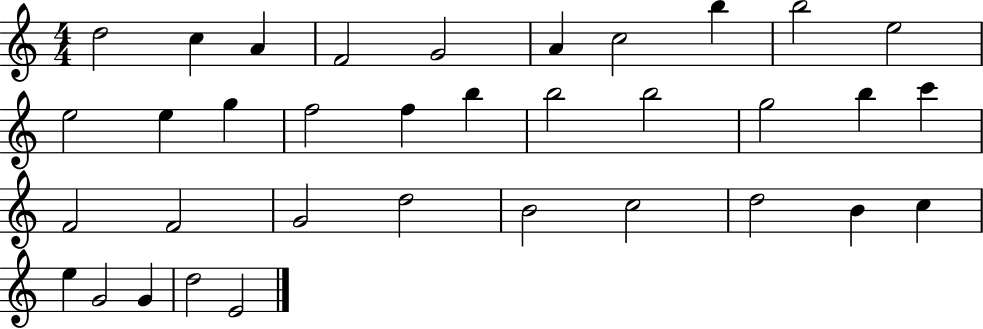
X:1
T:
M:4/4
L:1/8
K:C
d4 c2 A2 | F4 G4 | A2 c4 b2 | b4 e4 |
e4 e2 g2 | f4 f2 b2 | b4 b4 | g4 b2 c'2 |
F4 F4 | G4 d4 | B4 c4 | d4 B2 c2 |
e2 G4 G2 | d4 E4 |]